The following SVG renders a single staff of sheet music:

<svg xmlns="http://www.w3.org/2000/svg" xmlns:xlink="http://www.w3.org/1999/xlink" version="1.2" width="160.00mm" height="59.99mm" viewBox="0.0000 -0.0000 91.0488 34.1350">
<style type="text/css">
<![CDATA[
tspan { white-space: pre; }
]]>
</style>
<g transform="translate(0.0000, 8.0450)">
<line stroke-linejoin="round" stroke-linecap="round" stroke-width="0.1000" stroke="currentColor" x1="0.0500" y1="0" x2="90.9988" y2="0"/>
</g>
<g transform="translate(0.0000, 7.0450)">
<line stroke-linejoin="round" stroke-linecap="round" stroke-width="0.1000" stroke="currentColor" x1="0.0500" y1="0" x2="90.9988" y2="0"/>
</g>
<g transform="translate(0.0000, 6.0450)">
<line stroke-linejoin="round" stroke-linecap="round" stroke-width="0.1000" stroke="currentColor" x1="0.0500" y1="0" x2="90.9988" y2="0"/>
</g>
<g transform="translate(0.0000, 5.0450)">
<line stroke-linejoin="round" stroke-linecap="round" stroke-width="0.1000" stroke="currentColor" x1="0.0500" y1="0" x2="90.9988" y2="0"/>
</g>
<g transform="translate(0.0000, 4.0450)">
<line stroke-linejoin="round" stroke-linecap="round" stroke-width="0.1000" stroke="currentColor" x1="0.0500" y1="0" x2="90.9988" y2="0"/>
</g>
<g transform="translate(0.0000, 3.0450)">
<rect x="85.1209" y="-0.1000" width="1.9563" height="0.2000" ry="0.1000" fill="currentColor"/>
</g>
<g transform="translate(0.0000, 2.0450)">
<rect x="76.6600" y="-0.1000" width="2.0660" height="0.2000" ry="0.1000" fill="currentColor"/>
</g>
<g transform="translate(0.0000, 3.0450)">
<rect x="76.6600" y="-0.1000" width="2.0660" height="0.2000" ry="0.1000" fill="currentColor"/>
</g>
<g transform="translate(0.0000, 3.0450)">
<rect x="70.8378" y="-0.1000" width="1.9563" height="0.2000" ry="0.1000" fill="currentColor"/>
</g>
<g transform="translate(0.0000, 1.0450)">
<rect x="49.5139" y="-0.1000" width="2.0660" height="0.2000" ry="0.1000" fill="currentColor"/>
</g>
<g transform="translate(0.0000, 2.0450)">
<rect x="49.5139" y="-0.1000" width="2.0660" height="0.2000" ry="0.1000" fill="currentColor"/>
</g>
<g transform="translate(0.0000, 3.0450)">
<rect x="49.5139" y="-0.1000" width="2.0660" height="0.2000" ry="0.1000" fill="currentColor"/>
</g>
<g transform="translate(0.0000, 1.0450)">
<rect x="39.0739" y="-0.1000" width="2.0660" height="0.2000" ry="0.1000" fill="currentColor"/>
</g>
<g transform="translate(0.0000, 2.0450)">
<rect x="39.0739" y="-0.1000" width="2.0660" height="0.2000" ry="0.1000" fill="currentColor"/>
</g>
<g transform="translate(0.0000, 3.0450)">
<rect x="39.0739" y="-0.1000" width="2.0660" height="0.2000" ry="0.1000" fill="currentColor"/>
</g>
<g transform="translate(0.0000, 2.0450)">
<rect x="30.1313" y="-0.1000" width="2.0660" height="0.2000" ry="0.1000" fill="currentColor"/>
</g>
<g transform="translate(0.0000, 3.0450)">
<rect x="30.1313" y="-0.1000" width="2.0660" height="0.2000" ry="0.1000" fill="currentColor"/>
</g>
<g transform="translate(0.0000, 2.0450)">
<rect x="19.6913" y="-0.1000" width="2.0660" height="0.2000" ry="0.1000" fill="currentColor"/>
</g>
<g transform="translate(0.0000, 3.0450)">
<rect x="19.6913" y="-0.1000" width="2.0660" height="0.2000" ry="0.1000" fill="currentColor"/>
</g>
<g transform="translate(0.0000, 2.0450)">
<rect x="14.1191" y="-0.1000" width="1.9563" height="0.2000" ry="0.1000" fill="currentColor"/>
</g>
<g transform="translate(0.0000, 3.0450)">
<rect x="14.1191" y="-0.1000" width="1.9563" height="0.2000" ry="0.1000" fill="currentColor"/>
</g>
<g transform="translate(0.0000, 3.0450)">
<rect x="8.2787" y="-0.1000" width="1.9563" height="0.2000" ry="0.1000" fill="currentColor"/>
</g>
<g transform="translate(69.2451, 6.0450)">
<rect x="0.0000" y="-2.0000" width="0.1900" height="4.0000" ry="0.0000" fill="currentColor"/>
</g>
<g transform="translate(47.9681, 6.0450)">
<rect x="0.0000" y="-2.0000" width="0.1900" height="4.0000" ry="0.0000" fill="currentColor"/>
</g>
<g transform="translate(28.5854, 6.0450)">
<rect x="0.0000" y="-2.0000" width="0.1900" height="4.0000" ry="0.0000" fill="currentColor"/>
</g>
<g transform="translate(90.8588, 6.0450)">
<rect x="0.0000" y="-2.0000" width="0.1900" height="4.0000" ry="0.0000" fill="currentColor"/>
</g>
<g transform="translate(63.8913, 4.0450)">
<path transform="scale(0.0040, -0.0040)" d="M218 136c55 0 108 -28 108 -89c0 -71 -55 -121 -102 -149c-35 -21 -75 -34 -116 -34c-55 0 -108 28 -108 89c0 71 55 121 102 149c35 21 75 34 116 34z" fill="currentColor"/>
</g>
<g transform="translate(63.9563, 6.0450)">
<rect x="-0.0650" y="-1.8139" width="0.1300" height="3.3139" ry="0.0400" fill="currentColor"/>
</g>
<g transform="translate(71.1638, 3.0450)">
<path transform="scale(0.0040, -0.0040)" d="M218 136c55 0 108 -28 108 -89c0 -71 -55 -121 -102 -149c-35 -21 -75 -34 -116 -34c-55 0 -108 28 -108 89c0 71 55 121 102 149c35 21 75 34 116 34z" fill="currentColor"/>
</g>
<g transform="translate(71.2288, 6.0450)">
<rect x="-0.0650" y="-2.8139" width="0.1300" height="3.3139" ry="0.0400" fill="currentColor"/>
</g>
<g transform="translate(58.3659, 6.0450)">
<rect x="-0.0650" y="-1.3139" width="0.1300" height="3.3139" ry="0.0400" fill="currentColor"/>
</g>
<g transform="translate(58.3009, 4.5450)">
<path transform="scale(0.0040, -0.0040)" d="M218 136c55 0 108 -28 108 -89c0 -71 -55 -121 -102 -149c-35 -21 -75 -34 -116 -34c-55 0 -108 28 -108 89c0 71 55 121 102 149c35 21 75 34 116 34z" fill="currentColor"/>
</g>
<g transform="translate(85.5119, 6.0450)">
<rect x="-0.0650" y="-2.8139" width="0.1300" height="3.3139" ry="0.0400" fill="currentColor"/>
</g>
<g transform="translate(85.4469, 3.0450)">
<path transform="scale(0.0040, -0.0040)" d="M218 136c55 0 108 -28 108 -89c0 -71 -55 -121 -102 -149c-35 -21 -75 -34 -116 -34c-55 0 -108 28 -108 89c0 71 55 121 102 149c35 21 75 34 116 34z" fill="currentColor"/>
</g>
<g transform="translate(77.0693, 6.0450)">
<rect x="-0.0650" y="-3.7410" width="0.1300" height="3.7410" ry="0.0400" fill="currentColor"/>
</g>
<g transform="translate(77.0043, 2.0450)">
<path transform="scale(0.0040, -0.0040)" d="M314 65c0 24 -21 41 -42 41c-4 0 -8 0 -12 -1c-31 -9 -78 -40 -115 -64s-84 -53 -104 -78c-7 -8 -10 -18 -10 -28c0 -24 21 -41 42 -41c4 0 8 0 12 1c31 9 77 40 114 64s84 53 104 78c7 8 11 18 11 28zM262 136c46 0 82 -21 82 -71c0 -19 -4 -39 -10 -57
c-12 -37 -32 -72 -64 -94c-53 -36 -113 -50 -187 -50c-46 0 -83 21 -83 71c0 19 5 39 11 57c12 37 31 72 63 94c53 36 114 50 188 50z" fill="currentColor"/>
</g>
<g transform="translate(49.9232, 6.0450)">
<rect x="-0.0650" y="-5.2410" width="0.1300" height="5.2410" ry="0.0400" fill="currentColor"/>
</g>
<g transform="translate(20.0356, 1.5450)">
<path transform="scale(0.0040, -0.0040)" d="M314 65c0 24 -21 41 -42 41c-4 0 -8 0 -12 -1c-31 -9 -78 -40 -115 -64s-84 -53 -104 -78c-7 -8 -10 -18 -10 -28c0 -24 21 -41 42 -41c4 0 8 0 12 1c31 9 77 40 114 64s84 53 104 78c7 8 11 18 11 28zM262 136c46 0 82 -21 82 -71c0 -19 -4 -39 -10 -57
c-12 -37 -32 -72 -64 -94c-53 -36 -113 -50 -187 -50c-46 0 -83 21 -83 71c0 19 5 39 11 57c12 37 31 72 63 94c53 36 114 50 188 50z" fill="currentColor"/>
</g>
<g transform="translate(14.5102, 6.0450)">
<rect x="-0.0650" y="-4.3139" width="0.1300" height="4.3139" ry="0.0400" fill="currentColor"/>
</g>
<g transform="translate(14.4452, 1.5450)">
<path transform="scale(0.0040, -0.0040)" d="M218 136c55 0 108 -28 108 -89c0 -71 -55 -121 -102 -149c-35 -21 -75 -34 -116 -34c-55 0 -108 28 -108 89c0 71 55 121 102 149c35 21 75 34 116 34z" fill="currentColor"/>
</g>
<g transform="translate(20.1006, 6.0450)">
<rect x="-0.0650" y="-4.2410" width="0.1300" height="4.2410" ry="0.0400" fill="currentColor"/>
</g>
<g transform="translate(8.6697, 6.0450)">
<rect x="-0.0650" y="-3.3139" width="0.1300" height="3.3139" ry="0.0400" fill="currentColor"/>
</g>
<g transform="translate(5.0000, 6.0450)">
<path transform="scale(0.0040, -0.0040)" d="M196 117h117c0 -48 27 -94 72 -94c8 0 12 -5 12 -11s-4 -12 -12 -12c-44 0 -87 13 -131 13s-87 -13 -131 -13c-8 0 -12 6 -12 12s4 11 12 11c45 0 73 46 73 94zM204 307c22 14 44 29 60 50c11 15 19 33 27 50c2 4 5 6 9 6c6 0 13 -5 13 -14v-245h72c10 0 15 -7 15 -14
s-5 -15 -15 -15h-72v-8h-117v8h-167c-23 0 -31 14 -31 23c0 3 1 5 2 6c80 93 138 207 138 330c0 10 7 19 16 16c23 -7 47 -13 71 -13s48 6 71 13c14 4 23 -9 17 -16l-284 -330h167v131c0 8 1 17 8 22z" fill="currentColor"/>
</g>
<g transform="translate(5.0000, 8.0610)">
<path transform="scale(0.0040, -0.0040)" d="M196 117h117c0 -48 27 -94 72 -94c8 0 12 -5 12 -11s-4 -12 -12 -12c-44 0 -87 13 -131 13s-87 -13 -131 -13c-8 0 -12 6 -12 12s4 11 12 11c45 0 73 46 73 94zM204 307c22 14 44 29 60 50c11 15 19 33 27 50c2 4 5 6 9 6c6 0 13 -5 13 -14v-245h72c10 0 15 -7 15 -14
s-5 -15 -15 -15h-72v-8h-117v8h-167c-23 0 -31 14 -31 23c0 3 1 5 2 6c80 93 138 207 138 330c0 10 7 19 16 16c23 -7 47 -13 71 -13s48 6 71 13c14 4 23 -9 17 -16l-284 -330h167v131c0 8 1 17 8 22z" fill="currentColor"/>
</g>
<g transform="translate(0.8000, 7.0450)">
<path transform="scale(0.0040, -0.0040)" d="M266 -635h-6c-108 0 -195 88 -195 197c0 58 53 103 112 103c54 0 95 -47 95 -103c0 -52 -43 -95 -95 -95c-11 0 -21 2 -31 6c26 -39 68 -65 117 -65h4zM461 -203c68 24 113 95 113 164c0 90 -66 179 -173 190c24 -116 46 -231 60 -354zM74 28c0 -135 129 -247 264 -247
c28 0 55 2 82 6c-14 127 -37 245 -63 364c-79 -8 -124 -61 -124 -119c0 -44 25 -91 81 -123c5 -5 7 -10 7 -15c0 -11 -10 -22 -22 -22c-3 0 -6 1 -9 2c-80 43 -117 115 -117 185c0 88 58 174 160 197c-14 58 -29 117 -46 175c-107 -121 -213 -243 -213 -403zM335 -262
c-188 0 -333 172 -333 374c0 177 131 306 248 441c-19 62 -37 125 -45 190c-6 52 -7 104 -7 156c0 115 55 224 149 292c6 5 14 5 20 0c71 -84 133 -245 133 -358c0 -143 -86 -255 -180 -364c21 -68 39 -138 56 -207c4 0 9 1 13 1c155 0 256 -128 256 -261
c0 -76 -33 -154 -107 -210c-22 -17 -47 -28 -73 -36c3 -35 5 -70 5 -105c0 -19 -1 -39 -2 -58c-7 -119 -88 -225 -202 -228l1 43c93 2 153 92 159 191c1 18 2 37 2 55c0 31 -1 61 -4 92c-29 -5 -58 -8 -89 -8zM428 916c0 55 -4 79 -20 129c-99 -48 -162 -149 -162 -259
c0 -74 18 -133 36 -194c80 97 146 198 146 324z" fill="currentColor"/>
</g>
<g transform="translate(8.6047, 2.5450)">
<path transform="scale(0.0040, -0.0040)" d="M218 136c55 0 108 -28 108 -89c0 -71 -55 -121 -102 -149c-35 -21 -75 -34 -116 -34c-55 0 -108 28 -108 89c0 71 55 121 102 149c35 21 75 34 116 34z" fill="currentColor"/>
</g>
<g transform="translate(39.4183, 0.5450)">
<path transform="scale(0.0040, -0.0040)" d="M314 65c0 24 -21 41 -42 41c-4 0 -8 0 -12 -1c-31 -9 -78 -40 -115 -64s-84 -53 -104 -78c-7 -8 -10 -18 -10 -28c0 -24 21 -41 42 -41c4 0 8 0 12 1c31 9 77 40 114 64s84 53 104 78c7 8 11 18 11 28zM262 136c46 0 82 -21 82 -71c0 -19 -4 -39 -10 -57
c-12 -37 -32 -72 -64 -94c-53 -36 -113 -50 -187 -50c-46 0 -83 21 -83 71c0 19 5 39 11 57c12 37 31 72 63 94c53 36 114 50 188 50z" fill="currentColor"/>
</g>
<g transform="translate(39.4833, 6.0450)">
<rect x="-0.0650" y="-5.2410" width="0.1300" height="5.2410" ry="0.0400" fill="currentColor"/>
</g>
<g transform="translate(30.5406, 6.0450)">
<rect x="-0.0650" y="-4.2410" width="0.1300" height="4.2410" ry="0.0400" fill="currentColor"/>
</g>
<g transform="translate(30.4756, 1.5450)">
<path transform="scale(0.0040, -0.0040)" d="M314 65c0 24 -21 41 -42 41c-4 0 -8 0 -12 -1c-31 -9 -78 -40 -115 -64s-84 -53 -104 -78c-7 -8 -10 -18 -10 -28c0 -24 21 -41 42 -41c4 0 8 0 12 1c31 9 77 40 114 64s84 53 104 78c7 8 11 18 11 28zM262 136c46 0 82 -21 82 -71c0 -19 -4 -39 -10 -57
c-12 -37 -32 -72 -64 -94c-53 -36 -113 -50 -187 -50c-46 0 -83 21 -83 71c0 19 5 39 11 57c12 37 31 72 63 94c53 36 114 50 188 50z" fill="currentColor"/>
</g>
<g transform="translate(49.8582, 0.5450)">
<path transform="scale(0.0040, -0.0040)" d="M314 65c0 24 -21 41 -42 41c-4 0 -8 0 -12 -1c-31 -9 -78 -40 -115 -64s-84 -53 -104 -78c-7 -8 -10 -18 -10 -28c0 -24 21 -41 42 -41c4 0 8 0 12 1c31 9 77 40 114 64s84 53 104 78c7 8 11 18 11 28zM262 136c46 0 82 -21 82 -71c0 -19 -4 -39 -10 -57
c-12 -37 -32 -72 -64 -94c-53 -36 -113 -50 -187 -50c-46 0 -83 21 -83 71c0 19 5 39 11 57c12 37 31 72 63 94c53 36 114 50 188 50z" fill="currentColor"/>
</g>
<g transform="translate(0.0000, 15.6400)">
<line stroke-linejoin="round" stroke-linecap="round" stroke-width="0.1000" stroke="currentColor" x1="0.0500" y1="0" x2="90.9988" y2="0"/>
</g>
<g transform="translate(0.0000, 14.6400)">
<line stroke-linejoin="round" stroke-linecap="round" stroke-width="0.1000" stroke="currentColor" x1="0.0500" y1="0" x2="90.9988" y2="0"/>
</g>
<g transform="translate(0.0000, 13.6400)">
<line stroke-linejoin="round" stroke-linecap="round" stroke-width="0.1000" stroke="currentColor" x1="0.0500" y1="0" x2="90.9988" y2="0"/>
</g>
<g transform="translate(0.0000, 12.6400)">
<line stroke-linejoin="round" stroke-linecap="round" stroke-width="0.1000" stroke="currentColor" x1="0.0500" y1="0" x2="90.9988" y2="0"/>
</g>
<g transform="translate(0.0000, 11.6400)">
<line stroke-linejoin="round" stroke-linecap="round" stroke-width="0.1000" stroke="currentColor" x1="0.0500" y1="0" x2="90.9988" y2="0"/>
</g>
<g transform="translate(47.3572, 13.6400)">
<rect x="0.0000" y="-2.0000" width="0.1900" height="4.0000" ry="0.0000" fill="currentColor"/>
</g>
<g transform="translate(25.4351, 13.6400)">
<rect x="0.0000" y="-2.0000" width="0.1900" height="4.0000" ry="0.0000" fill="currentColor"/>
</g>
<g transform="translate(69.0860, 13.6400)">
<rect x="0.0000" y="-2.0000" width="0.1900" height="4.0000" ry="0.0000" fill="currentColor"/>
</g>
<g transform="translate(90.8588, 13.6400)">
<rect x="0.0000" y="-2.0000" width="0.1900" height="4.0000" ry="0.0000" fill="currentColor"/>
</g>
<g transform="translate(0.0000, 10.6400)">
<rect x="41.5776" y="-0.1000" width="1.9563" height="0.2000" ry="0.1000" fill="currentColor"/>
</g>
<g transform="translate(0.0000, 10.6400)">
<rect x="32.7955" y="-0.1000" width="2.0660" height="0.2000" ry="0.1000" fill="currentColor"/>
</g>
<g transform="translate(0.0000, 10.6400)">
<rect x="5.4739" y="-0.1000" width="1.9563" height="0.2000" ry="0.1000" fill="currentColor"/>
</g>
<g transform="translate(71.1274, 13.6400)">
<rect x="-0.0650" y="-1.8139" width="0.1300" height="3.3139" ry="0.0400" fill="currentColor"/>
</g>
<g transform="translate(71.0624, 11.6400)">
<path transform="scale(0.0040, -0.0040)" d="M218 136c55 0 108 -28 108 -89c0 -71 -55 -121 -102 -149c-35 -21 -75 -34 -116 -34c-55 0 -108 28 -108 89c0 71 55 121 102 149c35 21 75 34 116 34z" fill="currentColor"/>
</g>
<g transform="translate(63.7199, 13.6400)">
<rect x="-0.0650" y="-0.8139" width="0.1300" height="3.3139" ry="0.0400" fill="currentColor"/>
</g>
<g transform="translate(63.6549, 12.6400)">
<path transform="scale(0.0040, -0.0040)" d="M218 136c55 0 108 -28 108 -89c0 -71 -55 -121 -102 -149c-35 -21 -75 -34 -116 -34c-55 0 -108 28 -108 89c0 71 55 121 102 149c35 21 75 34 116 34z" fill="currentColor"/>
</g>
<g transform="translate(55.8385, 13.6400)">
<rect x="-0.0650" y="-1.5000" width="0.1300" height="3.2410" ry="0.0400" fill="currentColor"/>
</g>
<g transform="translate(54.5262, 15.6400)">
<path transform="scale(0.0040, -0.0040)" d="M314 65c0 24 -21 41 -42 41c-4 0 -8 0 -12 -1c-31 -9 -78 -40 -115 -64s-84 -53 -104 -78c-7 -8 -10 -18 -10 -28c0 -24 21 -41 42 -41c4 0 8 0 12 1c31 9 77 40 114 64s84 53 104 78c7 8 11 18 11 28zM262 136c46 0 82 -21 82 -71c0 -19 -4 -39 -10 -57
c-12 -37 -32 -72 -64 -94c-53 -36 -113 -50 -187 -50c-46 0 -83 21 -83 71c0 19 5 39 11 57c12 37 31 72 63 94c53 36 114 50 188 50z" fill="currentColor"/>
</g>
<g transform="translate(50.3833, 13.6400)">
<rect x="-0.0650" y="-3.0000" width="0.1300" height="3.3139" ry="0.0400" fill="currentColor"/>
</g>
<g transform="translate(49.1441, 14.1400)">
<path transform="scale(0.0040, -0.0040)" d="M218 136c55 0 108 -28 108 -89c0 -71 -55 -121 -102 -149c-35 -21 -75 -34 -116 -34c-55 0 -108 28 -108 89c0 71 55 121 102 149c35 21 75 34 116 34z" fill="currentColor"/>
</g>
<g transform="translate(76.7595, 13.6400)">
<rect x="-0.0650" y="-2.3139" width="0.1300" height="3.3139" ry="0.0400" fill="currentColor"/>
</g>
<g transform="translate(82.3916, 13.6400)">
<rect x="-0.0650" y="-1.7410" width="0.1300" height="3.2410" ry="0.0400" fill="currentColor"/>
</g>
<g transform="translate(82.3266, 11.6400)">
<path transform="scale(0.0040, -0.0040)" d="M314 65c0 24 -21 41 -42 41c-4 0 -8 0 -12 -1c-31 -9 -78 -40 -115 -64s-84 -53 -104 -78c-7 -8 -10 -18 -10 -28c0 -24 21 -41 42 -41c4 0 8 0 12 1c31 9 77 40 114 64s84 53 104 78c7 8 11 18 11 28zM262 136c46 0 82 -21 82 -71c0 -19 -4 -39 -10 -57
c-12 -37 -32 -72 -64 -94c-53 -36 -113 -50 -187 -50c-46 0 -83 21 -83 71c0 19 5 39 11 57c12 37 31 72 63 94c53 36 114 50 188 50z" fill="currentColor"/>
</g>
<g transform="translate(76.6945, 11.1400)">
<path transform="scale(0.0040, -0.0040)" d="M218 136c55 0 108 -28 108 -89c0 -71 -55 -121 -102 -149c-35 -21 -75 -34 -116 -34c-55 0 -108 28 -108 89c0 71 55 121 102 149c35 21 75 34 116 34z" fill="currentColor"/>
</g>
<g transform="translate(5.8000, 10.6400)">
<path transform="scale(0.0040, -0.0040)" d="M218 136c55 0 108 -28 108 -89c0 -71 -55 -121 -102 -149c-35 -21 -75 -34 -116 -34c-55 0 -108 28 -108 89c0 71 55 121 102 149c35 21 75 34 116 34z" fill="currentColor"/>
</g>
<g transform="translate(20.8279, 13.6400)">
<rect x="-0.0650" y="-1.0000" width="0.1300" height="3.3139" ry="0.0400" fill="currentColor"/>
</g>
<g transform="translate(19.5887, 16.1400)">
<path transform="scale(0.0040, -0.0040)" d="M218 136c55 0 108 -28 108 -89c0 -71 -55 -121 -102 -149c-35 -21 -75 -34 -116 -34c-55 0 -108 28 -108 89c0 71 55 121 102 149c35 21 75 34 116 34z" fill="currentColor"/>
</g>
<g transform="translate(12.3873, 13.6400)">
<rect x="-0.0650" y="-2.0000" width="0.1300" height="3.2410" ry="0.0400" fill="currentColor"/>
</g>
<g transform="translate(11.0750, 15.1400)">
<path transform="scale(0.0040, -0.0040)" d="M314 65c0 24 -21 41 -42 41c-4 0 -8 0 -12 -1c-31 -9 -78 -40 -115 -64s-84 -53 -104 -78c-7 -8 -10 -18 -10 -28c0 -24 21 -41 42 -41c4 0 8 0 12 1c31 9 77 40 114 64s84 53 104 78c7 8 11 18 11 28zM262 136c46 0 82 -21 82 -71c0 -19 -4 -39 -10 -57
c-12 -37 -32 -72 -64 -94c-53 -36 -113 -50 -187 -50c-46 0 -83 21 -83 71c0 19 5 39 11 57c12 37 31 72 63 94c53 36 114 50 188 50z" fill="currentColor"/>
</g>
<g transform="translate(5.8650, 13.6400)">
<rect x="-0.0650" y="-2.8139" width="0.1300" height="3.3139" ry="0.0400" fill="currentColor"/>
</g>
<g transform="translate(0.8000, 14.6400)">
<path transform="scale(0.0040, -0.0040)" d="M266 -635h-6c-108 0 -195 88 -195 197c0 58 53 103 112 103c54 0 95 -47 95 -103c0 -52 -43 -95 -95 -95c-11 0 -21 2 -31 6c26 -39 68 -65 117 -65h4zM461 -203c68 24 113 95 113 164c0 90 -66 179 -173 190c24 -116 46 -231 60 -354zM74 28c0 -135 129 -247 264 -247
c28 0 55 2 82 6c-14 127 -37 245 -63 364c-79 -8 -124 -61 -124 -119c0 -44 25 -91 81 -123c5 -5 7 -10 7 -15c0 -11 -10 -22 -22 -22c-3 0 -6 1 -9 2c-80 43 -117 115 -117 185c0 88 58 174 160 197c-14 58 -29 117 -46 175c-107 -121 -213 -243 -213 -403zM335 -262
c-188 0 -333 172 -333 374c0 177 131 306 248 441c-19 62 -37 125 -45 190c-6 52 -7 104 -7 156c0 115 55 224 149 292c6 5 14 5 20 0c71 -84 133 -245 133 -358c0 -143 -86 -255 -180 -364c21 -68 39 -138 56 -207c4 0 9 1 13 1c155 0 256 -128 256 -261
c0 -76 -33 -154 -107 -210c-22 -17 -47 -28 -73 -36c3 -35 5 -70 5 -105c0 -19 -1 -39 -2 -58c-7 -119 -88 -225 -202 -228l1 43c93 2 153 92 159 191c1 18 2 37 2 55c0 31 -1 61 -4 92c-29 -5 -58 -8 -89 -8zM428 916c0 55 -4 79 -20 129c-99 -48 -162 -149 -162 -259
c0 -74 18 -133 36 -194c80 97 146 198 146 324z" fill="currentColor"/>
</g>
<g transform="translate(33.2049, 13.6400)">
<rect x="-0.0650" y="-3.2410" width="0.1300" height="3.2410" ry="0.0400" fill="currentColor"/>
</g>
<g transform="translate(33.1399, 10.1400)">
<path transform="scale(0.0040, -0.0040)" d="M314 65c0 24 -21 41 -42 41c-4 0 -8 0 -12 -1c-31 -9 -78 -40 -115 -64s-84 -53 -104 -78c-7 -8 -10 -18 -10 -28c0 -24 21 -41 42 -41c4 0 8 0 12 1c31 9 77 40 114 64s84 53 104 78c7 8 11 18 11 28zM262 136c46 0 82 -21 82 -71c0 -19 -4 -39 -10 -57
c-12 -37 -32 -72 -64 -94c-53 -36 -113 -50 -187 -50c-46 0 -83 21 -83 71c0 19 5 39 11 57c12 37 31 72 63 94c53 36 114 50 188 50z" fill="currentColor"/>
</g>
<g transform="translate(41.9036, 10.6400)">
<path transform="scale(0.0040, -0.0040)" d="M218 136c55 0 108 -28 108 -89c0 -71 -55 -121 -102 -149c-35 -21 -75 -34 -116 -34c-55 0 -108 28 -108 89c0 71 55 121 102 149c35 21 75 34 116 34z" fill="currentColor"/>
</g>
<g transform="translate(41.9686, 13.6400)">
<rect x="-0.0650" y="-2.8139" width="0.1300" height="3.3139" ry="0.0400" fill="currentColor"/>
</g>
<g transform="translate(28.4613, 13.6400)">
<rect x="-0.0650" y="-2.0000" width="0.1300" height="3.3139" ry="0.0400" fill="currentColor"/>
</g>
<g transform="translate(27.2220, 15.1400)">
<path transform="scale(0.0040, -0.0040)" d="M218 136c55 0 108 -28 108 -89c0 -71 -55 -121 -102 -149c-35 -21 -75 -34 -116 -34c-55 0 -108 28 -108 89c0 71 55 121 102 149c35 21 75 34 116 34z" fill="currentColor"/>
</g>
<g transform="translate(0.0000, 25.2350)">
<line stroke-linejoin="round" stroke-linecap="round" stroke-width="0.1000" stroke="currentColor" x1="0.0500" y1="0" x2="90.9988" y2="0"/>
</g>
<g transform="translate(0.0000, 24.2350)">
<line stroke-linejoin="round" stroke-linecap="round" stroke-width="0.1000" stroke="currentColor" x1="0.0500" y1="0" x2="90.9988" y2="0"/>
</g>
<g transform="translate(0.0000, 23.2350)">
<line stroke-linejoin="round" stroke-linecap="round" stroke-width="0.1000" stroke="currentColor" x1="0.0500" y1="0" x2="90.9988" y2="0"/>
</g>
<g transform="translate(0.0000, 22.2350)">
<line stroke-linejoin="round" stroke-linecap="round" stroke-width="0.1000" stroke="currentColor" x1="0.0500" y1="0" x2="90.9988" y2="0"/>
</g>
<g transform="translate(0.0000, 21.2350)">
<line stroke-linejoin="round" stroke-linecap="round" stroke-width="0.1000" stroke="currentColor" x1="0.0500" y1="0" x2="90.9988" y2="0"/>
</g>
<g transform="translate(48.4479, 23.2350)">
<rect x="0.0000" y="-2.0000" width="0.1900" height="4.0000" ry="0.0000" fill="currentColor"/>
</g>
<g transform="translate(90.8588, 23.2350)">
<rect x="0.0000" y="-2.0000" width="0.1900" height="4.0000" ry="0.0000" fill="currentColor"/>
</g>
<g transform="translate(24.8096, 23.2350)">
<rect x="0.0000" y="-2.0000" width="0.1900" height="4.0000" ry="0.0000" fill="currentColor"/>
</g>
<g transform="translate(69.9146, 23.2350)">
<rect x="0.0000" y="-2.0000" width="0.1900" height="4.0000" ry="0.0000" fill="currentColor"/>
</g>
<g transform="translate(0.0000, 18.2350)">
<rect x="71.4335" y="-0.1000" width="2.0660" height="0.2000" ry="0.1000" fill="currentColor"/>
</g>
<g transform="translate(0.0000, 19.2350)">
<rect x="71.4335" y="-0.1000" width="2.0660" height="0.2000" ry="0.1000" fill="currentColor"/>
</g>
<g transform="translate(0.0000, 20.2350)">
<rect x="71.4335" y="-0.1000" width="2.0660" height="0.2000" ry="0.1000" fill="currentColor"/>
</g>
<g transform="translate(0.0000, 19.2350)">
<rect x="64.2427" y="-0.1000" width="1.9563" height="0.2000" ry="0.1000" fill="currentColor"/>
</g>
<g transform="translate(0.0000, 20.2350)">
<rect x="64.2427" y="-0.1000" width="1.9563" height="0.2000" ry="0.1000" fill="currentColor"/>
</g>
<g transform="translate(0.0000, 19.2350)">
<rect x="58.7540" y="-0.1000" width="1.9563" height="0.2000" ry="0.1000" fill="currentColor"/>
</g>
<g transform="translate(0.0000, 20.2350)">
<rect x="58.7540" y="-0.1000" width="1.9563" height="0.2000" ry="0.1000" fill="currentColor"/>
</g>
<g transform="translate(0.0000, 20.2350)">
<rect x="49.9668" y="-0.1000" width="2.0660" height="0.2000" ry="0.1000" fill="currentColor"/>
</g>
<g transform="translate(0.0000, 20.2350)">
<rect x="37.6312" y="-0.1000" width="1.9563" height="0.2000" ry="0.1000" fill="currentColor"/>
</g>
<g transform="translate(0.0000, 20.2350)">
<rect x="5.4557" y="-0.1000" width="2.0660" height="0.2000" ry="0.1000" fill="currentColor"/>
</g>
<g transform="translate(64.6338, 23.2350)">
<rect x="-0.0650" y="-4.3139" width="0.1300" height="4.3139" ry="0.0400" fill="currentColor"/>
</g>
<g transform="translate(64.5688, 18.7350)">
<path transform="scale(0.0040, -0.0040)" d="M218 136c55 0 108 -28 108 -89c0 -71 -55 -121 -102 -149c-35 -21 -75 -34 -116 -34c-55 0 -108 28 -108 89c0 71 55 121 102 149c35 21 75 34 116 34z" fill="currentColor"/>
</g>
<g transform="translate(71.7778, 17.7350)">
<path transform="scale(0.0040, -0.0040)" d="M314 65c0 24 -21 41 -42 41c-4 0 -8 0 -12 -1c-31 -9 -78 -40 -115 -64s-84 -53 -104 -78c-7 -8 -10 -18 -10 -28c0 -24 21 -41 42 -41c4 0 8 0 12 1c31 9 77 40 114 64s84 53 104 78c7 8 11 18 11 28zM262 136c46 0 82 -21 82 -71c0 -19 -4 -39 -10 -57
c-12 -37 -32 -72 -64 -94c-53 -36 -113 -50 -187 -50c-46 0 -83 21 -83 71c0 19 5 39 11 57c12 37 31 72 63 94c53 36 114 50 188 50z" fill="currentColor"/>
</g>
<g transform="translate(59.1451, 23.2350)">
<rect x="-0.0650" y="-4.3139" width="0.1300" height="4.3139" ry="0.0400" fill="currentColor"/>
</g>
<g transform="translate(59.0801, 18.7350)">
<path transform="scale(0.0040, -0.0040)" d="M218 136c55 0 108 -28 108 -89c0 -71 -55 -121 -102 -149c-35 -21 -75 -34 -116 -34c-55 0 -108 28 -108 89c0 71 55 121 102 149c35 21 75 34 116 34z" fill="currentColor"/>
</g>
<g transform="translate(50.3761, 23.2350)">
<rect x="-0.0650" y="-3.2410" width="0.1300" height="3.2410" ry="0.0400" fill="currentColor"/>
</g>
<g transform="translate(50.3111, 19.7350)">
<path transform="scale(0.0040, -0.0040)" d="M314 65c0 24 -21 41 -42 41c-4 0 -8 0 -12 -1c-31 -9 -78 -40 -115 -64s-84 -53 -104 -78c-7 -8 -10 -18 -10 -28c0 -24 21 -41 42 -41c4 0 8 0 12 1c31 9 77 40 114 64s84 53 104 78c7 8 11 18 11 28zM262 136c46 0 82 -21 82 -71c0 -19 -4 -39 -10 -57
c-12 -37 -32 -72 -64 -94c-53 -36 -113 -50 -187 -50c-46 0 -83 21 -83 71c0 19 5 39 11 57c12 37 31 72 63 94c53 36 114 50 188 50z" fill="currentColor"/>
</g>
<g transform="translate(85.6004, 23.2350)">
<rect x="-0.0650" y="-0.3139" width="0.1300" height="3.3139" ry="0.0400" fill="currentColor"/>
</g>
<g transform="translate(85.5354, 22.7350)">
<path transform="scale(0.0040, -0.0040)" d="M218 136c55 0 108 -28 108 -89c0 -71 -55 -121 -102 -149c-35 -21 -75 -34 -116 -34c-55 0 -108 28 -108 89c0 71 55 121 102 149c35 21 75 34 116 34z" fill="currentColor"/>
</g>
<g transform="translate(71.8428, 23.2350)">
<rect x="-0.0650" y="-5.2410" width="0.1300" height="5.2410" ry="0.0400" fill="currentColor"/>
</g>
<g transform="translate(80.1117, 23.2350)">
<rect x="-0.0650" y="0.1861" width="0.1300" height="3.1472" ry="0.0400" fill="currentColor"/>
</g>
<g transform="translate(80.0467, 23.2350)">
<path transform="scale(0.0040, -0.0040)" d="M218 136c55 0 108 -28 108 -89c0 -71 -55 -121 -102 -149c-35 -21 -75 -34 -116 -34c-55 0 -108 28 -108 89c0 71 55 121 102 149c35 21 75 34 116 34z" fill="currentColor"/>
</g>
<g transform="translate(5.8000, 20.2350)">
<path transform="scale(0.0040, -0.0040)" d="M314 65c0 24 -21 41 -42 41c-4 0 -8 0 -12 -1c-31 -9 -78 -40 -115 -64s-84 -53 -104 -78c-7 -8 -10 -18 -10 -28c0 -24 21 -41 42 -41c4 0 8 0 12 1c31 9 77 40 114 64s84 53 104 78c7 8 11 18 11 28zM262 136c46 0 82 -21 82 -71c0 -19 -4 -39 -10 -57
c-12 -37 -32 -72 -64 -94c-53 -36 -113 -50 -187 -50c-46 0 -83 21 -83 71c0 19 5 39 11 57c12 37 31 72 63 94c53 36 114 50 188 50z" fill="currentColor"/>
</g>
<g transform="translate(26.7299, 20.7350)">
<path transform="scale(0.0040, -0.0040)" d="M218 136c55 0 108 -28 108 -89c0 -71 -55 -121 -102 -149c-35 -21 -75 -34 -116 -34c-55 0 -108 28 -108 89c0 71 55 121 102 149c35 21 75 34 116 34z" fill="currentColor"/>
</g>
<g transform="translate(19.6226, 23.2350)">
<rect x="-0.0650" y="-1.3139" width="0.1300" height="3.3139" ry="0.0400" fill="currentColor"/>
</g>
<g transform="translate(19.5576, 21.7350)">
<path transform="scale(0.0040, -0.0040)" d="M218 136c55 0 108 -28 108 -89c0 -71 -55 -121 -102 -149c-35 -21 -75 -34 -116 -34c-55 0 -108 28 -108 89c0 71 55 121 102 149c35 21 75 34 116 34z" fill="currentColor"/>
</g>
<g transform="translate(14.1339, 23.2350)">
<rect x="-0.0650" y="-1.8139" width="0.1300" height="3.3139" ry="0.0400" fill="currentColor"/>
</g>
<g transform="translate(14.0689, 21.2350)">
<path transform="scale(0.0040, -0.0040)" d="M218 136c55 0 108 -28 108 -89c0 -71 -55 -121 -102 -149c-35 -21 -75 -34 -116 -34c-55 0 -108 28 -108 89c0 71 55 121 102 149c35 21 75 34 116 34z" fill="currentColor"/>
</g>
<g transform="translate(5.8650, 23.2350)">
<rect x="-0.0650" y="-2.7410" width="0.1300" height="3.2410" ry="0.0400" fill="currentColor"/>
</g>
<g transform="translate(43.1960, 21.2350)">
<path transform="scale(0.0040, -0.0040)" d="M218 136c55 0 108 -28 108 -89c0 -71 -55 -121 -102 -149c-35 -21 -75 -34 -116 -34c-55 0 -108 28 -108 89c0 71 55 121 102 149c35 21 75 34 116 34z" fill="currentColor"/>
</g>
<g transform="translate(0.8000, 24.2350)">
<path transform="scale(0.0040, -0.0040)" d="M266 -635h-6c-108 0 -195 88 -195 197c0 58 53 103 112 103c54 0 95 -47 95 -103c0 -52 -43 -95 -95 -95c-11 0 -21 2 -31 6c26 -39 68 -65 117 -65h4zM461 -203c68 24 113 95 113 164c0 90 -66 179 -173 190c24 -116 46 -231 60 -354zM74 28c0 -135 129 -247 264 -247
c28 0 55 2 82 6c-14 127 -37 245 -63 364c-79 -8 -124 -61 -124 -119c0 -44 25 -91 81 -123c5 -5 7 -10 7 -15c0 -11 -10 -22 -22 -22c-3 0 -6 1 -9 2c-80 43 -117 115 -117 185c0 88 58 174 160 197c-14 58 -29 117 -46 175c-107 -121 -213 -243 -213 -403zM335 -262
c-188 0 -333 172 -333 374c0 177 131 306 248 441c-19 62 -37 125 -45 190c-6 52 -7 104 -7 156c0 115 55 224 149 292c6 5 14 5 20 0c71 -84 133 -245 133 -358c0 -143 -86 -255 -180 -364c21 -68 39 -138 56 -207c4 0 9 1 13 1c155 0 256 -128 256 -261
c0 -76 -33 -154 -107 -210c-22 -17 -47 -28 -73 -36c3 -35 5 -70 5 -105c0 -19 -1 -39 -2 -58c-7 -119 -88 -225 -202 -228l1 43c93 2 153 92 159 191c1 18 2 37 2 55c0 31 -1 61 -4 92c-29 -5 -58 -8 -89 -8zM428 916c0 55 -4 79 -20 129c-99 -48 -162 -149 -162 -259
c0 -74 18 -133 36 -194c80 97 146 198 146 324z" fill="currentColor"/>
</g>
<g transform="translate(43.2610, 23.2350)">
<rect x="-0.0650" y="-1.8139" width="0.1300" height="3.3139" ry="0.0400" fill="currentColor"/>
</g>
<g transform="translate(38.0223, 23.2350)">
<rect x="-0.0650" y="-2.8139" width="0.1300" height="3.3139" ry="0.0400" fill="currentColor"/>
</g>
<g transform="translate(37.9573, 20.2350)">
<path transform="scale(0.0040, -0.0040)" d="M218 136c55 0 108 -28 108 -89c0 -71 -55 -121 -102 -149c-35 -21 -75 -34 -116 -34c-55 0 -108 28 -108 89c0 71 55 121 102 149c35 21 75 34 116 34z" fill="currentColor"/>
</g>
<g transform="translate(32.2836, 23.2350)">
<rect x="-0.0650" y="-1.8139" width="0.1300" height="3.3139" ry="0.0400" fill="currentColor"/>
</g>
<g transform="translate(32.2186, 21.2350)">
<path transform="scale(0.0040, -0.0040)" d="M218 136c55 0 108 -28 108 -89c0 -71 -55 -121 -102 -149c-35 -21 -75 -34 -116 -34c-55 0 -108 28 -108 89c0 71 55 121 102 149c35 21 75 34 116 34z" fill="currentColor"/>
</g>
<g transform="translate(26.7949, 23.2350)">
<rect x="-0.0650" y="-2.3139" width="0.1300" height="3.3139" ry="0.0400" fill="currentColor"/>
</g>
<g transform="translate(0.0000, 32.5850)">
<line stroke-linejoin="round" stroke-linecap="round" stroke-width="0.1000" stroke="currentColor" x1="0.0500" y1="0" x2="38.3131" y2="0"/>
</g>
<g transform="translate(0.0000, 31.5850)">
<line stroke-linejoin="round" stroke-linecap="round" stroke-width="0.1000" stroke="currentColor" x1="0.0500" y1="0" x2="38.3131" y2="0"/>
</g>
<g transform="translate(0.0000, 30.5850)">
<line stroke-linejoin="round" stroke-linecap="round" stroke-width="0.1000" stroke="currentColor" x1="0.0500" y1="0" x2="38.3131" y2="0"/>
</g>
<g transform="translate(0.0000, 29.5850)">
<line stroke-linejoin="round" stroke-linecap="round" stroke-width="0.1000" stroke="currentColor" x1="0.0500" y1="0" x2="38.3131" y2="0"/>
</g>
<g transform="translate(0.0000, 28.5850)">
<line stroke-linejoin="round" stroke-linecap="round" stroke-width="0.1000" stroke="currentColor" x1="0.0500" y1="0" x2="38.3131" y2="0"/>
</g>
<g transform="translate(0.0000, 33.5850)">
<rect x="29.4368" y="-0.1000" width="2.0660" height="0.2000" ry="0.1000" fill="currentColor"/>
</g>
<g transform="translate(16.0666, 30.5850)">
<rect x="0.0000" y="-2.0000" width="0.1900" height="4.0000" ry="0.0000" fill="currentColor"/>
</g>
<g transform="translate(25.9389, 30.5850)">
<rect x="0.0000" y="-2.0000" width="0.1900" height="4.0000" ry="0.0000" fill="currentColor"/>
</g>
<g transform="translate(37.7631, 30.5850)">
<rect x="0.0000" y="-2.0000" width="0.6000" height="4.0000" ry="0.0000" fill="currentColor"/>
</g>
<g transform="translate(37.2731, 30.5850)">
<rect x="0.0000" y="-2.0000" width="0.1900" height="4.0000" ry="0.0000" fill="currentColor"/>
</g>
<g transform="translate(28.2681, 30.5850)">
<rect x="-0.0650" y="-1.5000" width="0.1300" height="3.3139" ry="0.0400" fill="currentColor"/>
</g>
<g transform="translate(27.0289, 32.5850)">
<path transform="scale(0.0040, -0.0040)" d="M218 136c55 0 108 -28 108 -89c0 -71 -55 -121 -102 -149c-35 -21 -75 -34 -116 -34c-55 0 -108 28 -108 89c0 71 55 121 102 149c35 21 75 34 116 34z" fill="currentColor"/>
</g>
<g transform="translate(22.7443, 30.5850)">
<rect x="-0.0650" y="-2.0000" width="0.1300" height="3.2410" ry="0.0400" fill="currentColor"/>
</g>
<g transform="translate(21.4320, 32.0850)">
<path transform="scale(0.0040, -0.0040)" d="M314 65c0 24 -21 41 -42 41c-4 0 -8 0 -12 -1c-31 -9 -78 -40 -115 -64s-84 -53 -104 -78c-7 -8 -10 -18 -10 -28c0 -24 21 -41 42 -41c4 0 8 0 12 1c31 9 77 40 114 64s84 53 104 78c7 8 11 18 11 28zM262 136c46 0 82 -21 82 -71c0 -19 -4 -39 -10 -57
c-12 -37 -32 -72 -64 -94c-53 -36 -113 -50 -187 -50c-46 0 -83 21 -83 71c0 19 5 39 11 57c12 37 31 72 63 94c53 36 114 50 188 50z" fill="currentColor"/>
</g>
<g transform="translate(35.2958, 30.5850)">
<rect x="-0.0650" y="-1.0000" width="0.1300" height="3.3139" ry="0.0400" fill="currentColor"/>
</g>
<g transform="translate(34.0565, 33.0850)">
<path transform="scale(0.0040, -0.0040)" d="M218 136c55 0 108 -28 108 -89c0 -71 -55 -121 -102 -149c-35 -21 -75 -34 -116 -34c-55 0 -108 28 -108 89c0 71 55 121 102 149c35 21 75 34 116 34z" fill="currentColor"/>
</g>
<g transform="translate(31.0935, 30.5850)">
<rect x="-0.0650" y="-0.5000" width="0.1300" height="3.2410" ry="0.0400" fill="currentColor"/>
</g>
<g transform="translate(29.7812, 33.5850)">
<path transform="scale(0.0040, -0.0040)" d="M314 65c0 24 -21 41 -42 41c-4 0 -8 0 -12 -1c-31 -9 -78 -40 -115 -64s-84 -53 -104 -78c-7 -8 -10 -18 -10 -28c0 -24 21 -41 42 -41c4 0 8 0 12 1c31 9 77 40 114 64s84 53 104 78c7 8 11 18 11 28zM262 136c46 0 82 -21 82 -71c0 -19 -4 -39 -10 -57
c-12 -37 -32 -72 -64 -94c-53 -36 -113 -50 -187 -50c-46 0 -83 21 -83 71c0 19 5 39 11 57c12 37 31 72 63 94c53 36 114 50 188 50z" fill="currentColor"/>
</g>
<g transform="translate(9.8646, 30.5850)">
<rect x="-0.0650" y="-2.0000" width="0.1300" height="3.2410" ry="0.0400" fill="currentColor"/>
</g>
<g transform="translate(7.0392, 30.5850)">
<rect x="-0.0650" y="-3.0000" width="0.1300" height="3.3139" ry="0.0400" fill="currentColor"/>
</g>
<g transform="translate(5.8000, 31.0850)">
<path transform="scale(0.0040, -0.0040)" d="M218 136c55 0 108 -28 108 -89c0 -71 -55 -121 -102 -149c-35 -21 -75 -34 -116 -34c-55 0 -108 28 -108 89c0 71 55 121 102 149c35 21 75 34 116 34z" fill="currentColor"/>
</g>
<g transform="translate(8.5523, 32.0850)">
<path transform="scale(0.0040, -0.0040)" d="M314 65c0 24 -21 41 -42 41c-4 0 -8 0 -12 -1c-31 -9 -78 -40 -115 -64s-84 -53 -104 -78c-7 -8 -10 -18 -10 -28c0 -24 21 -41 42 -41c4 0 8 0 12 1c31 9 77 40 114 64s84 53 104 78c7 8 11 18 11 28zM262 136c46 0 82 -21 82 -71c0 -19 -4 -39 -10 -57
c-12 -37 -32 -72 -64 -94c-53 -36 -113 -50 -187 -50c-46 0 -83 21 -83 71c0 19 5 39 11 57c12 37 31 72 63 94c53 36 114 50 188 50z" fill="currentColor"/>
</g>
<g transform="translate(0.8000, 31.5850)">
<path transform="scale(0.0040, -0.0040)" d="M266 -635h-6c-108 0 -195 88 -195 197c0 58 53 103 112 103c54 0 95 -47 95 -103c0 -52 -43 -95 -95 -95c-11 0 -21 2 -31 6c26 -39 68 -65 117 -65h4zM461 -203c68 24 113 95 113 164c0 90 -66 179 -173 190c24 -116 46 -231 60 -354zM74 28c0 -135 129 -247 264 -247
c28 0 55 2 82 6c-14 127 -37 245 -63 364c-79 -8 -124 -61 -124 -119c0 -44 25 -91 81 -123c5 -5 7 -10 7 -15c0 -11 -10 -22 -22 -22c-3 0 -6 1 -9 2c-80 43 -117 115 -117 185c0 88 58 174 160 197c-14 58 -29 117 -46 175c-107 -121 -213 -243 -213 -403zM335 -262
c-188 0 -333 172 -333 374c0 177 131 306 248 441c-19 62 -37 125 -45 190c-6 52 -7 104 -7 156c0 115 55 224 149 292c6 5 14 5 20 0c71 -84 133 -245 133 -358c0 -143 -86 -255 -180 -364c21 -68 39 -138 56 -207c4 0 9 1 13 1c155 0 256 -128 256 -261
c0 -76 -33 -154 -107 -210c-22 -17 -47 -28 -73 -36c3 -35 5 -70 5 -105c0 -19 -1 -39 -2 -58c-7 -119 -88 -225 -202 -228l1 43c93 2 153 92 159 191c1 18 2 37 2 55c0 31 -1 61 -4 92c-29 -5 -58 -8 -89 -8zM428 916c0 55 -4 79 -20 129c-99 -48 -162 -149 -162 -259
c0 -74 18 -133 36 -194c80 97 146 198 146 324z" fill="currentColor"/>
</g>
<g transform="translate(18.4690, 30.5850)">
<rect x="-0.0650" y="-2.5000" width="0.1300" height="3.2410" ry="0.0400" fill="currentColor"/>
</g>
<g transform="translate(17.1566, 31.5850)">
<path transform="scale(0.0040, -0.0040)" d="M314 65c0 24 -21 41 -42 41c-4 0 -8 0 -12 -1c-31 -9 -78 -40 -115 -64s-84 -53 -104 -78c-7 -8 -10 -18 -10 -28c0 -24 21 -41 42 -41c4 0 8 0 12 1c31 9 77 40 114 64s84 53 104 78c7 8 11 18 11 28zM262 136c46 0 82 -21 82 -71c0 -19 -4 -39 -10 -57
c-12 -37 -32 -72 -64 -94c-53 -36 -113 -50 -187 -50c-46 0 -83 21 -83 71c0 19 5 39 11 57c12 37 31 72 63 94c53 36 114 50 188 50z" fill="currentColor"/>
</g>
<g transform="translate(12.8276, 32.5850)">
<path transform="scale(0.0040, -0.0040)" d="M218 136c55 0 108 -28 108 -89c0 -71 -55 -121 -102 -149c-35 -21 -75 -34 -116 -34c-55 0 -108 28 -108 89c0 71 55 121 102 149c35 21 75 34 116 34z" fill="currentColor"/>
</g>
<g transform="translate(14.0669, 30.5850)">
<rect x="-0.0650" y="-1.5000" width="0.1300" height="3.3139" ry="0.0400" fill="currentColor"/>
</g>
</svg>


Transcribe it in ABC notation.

X:1
T:
M:4/4
L:1/8
K:C
b2 d'2 d'4 | d'4 f'4 | f'4 e2 f2 | a2 c'4 a2 |
a2 F4 D2 | F2 b4 a2 | A2 E4 d2 | f2 g2 f4 |
a4 f2 e2 | g2 f2 a2 f2 | b4 d'2 d'2 | f'4 B2 c2 |
A2 F4 E2 | G4 F4 | E2 C4 D2 |]